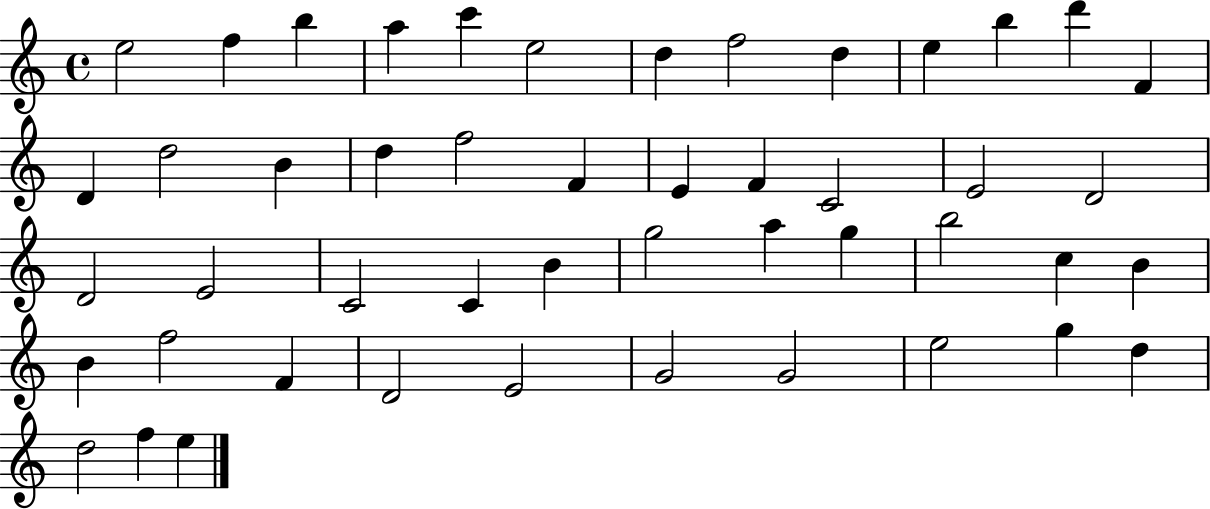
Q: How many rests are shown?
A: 0